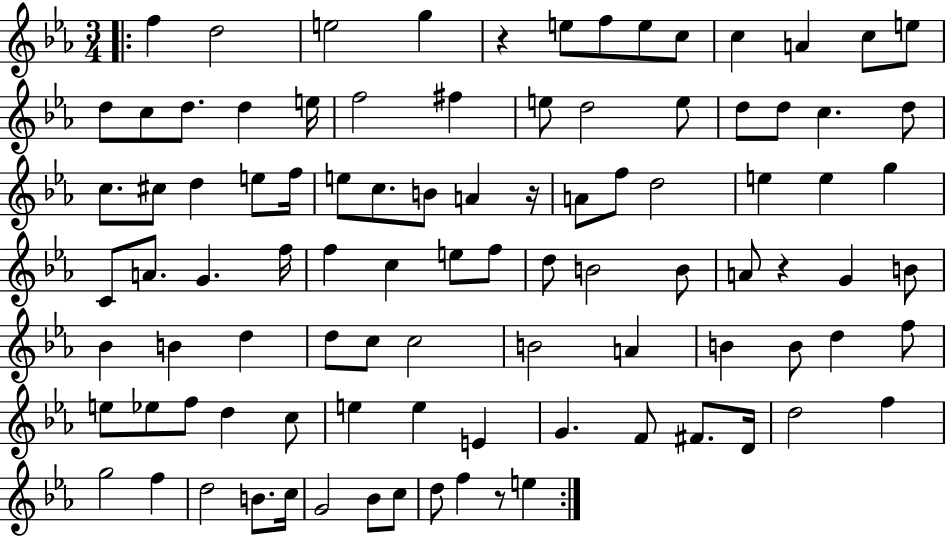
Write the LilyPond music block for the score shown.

{
  \clef treble
  \numericTimeSignature
  \time 3/4
  \key ees \major
  \repeat volta 2 { \bar ".|:" f''4 d''2 | e''2 g''4 | r4 e''8 f''8 e''8 c''8 | c''4 a'4 c''8 e''8 | \break d''8 c''8 d''8. d''4 e''16 | f''2 fis''4 | e''8 d''2 e''8 | d''8 d''8 c''4. d''8 | \break c''8. cis''8 d''4 e''8 f''16 | e''8 c''8. b'8 a'4 r16 | a'8 f''8 d''2 | e''4 e''4 g''4 | \break c'8 a'8. g'4. f''16 | f''4 c''4 e''8 f''8 | d''8 b'2 b'8 | a'8 r4 g'4 b'8 | \break bes'4 b'4 d''4 | d''8 c''8 c''2 | b'2 a'4 | b'4 b'8 d''4 f''8 | \break e''8 ees''8 f''8 d''4 c''8 | e''4 e''4 e'4 | g'4. f'8 fis'8. d'16 | d''2 f''4 | \break g''2 f''4 | d''2 b'8. c''16 | g'2 bes'8 c''8 | d''8 f''4 r8 e''4 | \break }
}